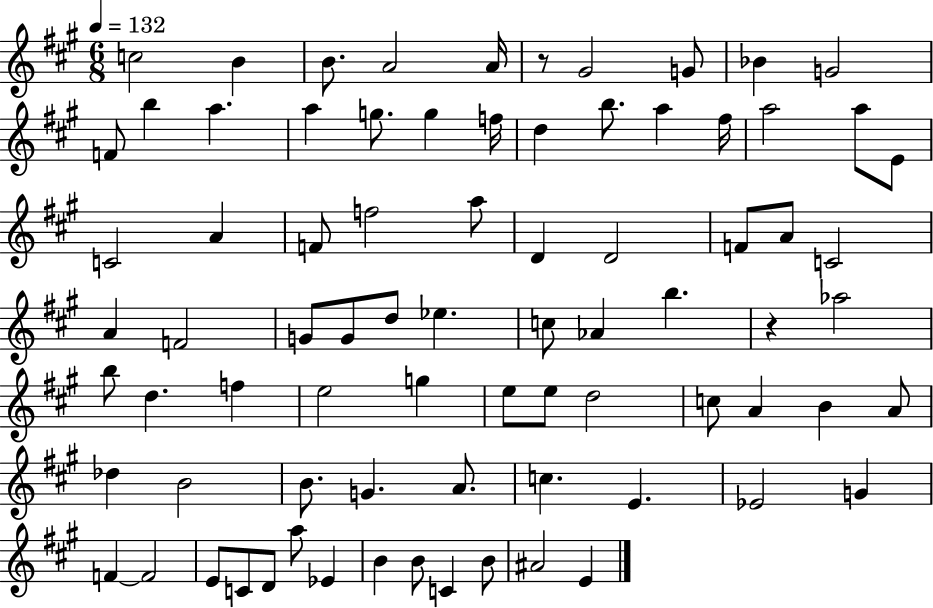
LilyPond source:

{
  \clef treble
  \numericTimeSignature
  \time 6/8
  \key a \major
  \tempo 4 = 132
  c''2 b'4 | b'8. a'2 a'16 | r8 gis'2 g'8 | bes'4 g'2 | \break f'8 b''4 a''4. | a''4 g''8. g''4 f''16 | d''4 b''8. a''4 fis''16 | a''2 a''8 e'8 | \break c'2 a'4 | f'8 f''2 a''8 | d'4 d'2 | f'8 a'8 c'2 | \break a'4 f'2 | g'8 g'8 d''8 ees''4. | c''8 aes'4 b''4. | r4 aes''2 | \break b''8 d''4. f''4 | e''2 g''4 | e''8 e''8 d''2 | c''8 a'4 b'4 a'8 | \break des''4 b'2 | b'8. g'4. a'8. | c''4. e'4. | ees'2 g'4 | \break f'4~ f'2 | e'8 c'8 d'8 a''8 ees'4 | b'4 b'8 c'4 b'8 | ais'2 e'4 | \break \bar "|."
}